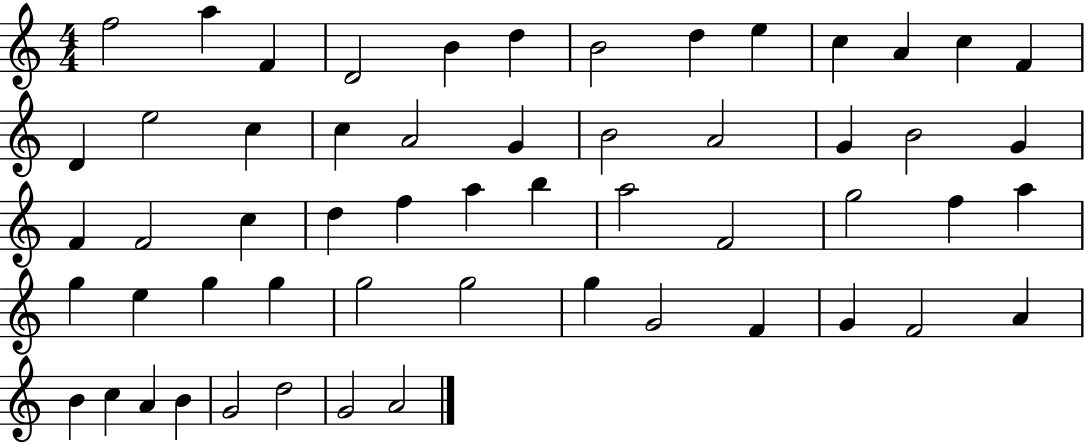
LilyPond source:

{
  \clef treble
  \numericTimeSignature
  \time 4/4
  \key c \major
  f''2 a''4 f'4 | d'2 b'4 d''4 | b'2 d''4 e''4 | c''4 a'4 c''4 f'4 | \break d'4 e''2 c''4 | c''4 a'2 g'4 | b'2 a'2 | g'4 b'2 g'4 | \break f'4 f'2 c''4 | d''4 f''4 a''4 b''4 | a''2 f'2 | g''2 f''4 a''4 | \break g''4 e''4 g''4 g''4 | g''2 g''2 | g''4 g'2 f'4 | g'4 f'2 a'4 | \break b'4 c''4 a'4 b'4 | g'2 d''2 | g'2 a'2 | \bar "|."
}